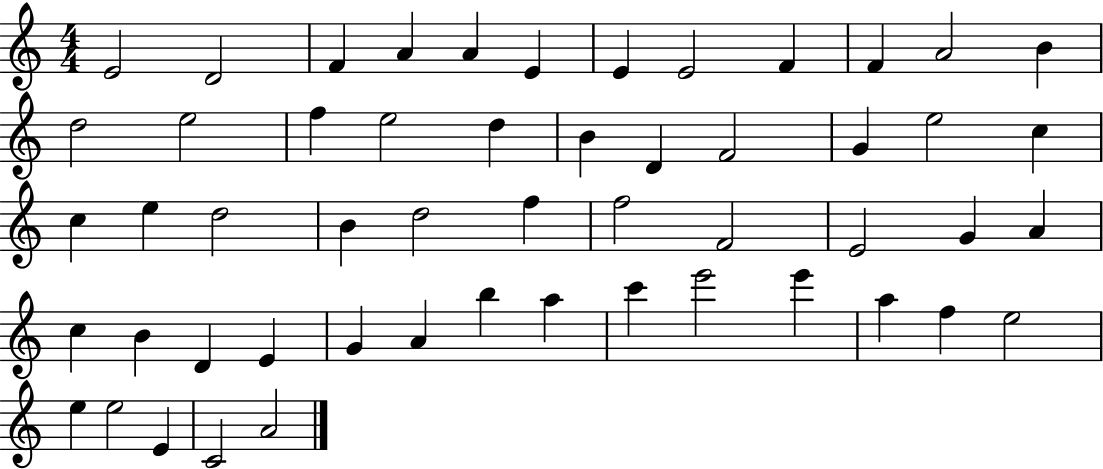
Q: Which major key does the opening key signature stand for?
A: C major